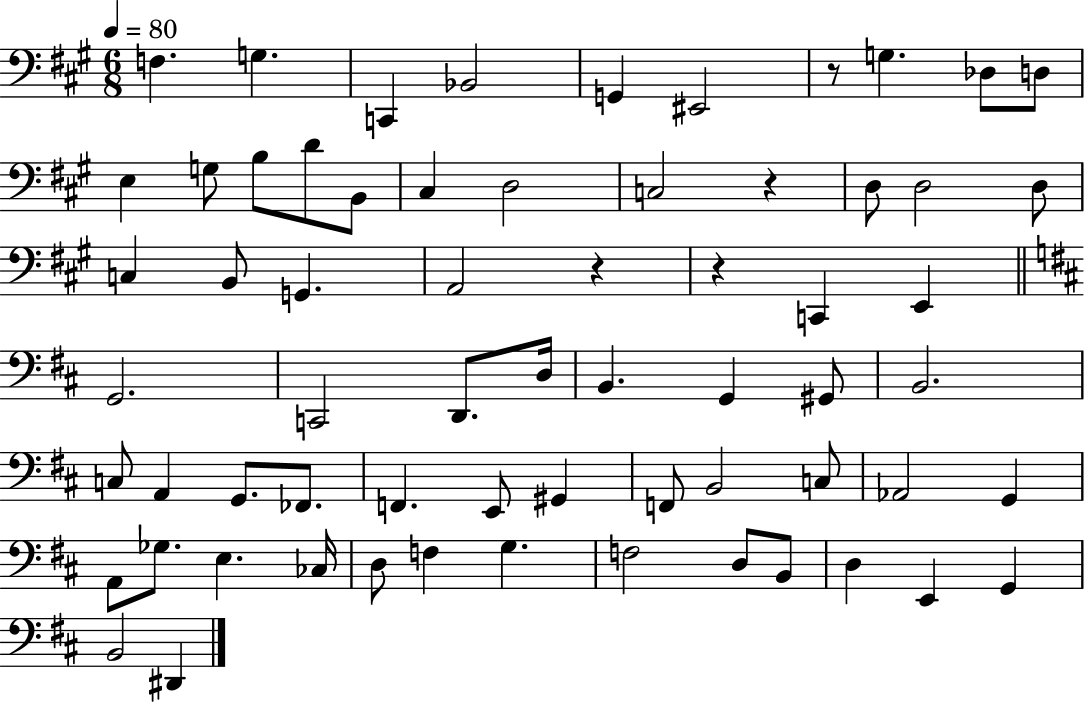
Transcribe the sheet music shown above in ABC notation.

X:1
T:
M:6/8
L:1/8
Q:1/4=80
K:A clef=bass
=F,3 =G,3 | =C,,2 _B,,4 | =G,,2 ^E,,4 | z =G,3 _D, =D, |
E,2 =G, B, D B,, | C,2 D,4 | =C,4 z2 | D, D,4 D, |
=C,2 B,, =G,,3 | A,,4 z2 | z2 =C,,2 E,,2 ||
K:D clef=bass
G,,6 | =C,,4 D,,3/2 D,/2 | B,,3 G,,2 ^G,, | B,,6 |
=C, A,,2 G,,3/2 _F,,3/2 | =F,,3 E,, ^G,,2 | =F,, B,,4 =C, | _A,,4 G,,2 |
A,, _G,3/2 E,3 _C,/2 | D, =F,2 G,3 | =F,4 D, B,, | D,2 E,,2 G,,2 |
B,,4 ^D,,2 |]